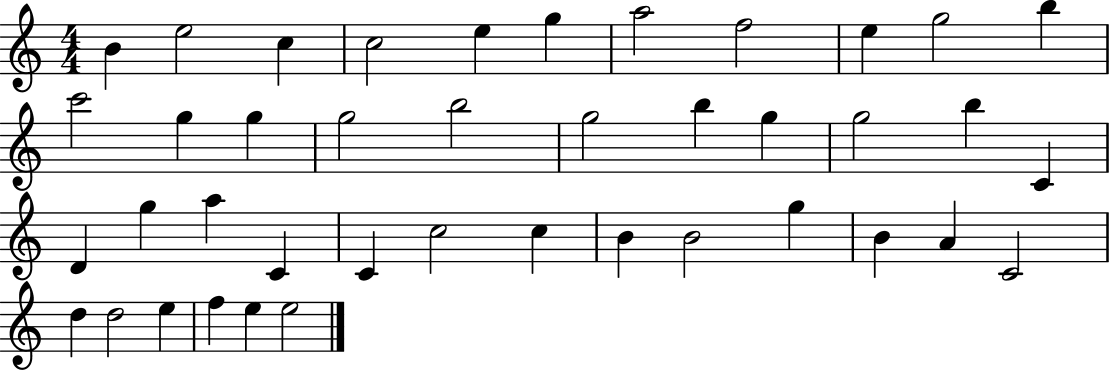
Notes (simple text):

B4/q E5/h C5/q C5/h E5/q G5/q A5/h F5/h E5/q G5/h B5/q C6/h G5/q G5/q G5/h B5/h G5/h B5/q G5/q G5/h B5/q C4/q D4/q G5/q A5/q C4/q C4/q C5/h C5/q B4/q B4/h G5/q B4/q A4/q C4/h D5/q D5/h E5/q F5/q E5/q E5/h